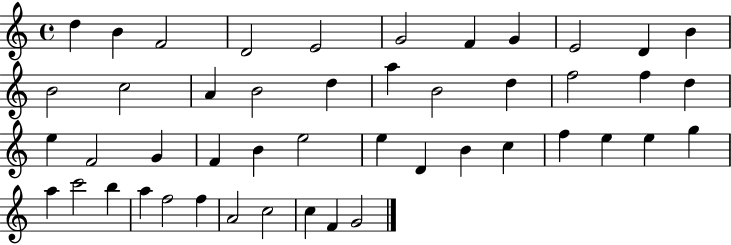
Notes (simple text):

D5/q B4/q F4/h D4/h E4/h G4/h F4/q G4/q E4/h D4/q B4/q B4/h C5/h A4/q B4/h D5/q A5/q B4/h D5/q F5/h F5/q D5/q E5/q F4/h G4/q F4/q B4/q E5/h E5/q D4/q B4/q C5/q F5/q E5/q E5/q G5/q A5/q C6/h B5/q A5/q F5/h F5/q A4/h C5/h C5/q F4/q G4/h